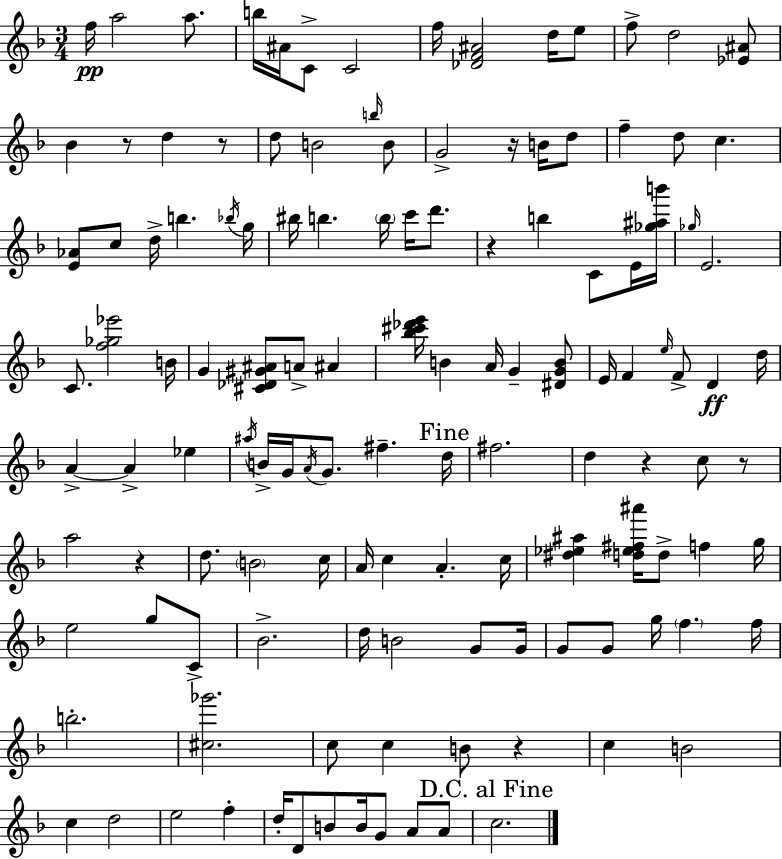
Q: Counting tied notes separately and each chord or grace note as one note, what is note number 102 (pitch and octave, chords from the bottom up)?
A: [C#5,Gb6]